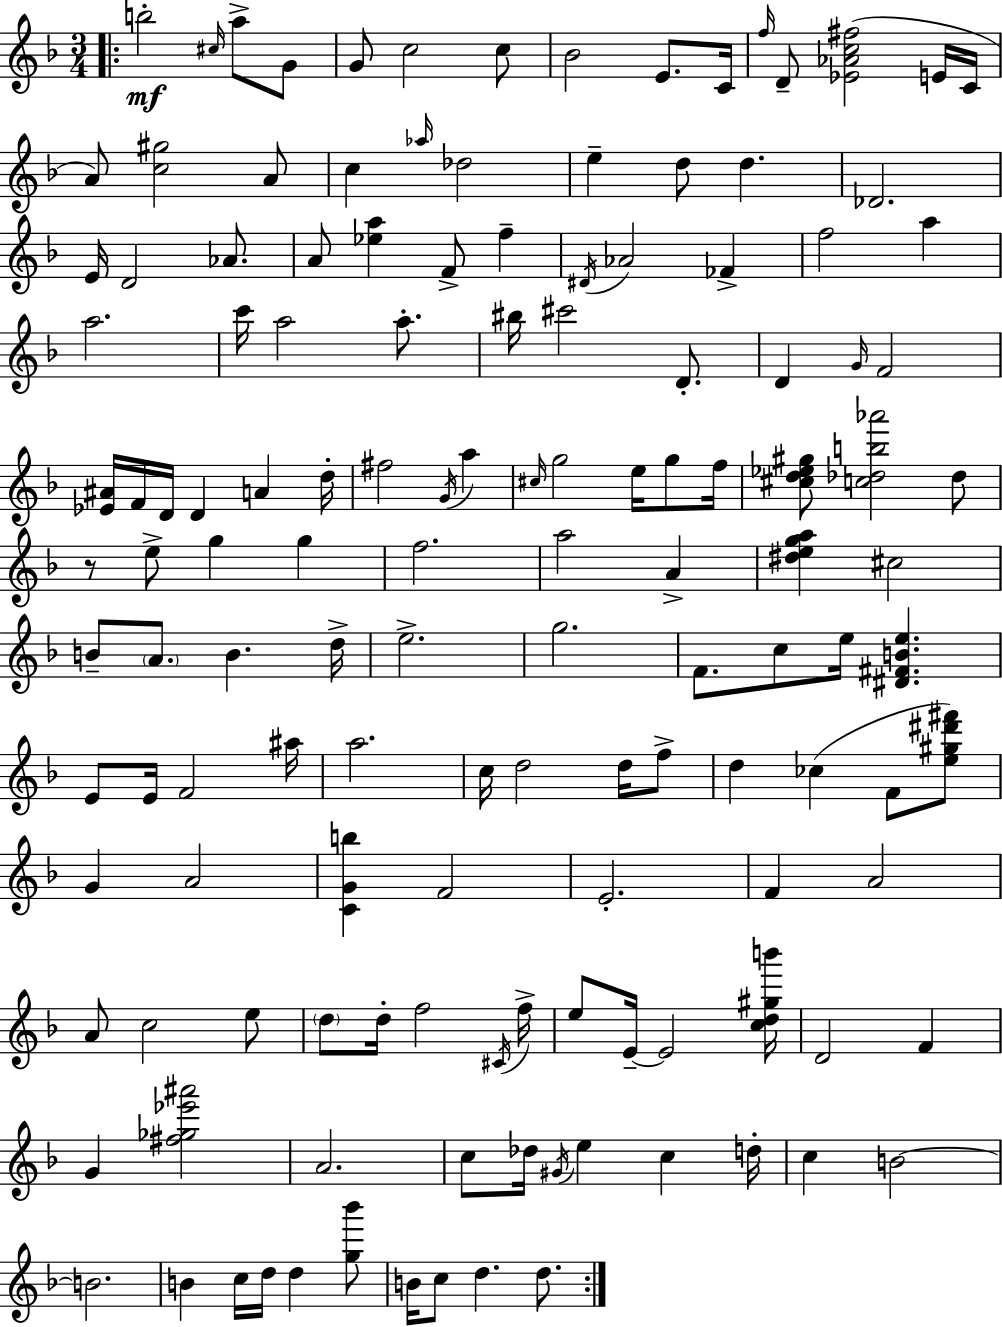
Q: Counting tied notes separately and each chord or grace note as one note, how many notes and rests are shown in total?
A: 138